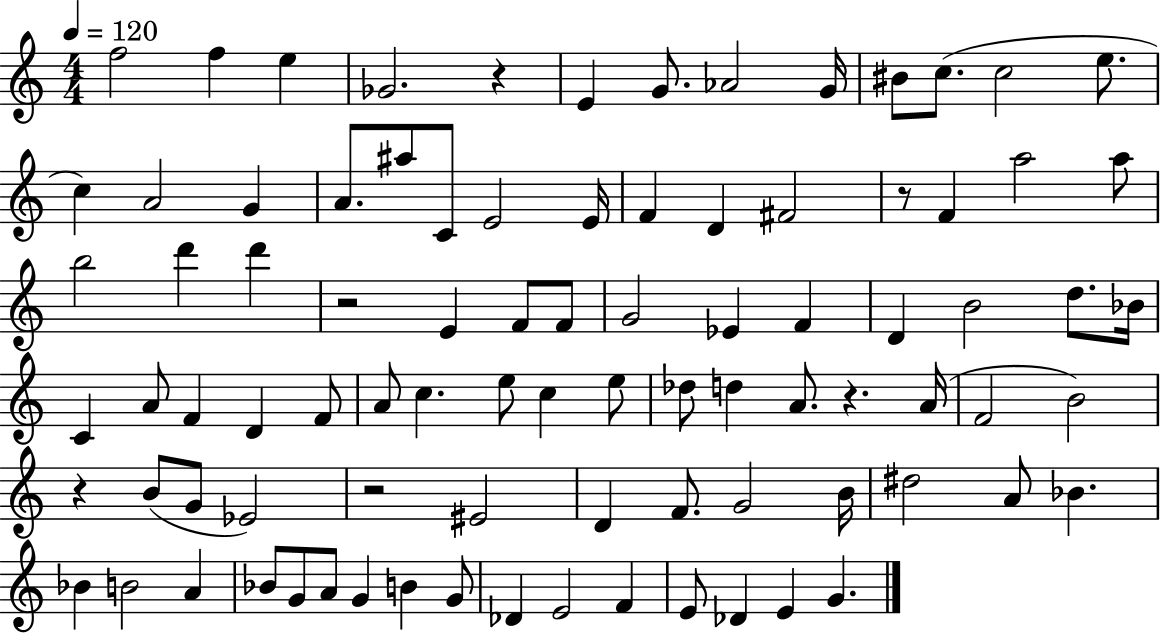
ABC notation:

X:1
T:
M:4/4
L:1/8
Q:1/4=120
K:C
f4 f2 e2 | _G6 z2 | E2 G3/2 _A4 G/2 | ^B (c3/2 c4 e3/2 |
c2) A4 G2 | A3/2 ^a C E4 E/2 | F2 D2 ^F4 | z F2 a4 a |
b4 d'2 d'2 | z4 E2 F F | G4 _E2 F2 | D2 B4 d3/2 _B/2 |
C2 A F2 D2 F | A c3 e c2 e | _d =d2 A3/2 z3 (A/2 | F4 B4) |
z2 (B G _E4) | z4 ^E4 | D2 F3/2 G4 B/2 | ^d4 A _B3 |
_B2 =B4 A2 | _B G A G2 =B2 G | _D2 E4 F2 | E _D2 E2 G3 |]